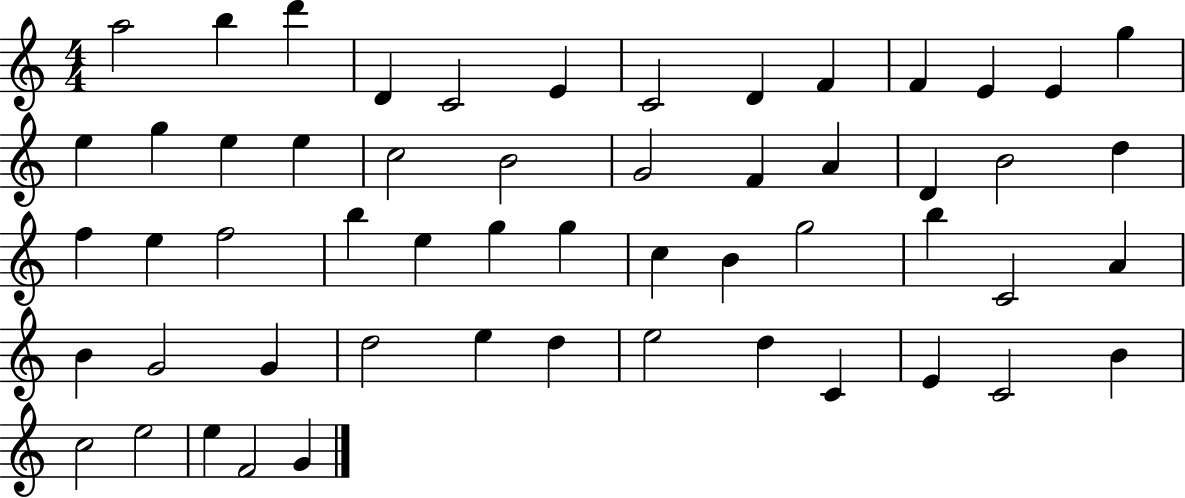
X:1
T:
M:4/4
L:1/8
K:C
a4 b2 d'2 | D2 C4 E2 | C4 D2 F2 | F2 E2 E2 g2 |
e2 g2 e2 e2 | c4 B4 | G4 F2 A2 | D2 B4 d2 |
f2 e2 f4 | b2 e2 g2 g2 | c2 B2 g4 | b2 C4 A2 |
B2 G4 G2 | d4 e2 d2 | e4 d2 C2 | E2 C4 B2 |
c4 e4 | e2 F4 G2 |]